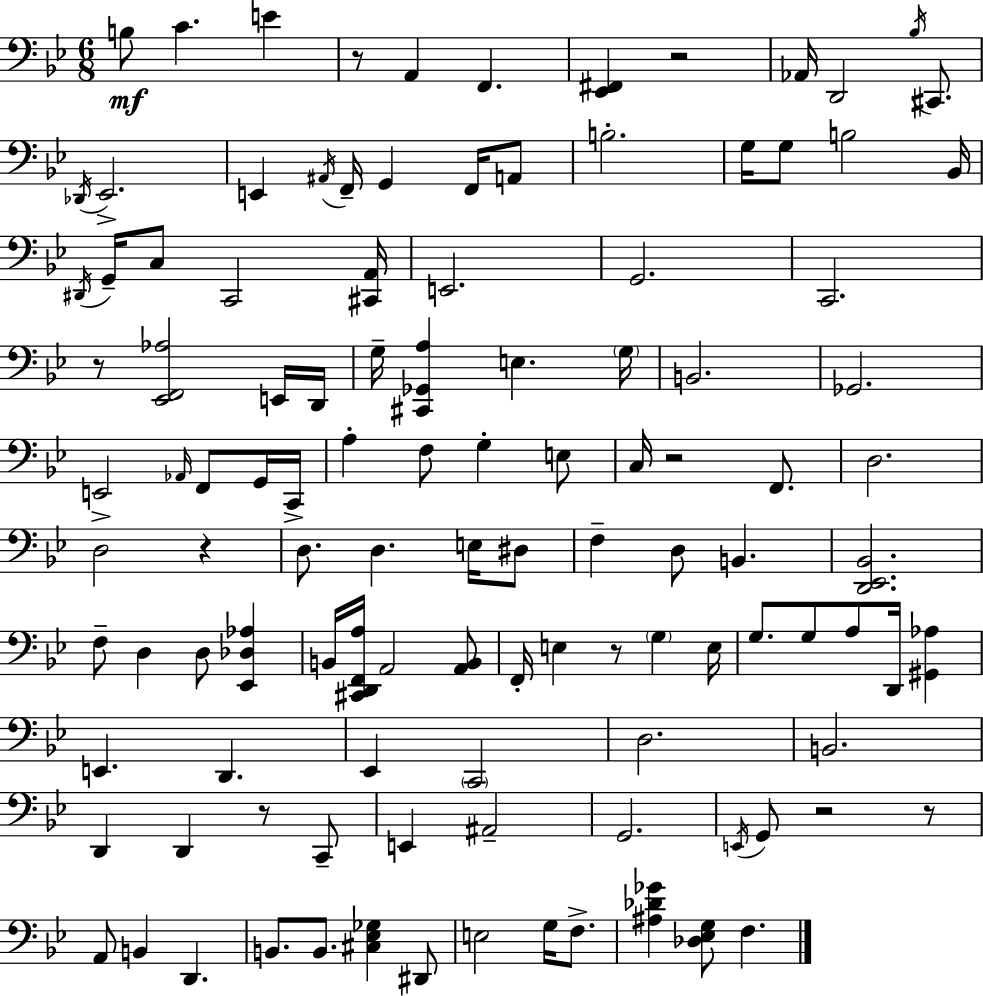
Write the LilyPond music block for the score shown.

{
  \clef bass
  \numericTimeSignature
  \time 6/8
  \key g \minor
  b8\mf c'4. e'4 | r8 a,4 f,4. | <ees, fis,>4 r2 | aes,16 d,2 \acciaccatura { bes16 } cis,8. | \break \acciaccatura { des,16 } ees,2.-> | e,4 \acciaccatura { ais,16 } f,16-- g,4 f,16 a,8 | b2.-. | g16 g8 b2 bes,16 | \break \acciaccatura { dis,16 } g,16-- c8 c,2 <cis, a,>16 | e,2. | g,2. | c,2. | \break r8 <ees, f, aes>2 e,16 d,16 | g16-- <cis, ges, a>4 e4. \parenthesize g16 | b,2. | ges,2. | \break e,2-> \grace { aes,16 } f,8 g,16 c,16-> | a4-. f8 g4-. e8 | c16 r2 f,8. | d2. | \break d2 r4 | d8. d4. e16 dis8 | f4-- d8 b,4. | <d, ees, bes,>2. | \break f8-- d4 d8 <ees, des aes>4 | b,16 <cis, d, f, a>16 a,2 <a, b,>8 | f,16-. e4 r8 \parenthesize g4 e16 | g8. g8 a8 d,16 <gis, aes>4 | \break e,4. d,4. | ees,4 \parenthesize c,2 | d2. | b,2. | \break d,4 d,4 r8 c,8-- | e,4 ais,2-- | g,2. | \acciaccatura { e,16 } g,8 r2 r8 | \break a,8 b,4 d,4. | b,8. b,8. <cis ees ges>4 dis,8 | e2 g16 f8.-> | <ais des' ges'>4 <des ees g>8 f4. | \break \bar "|."
}